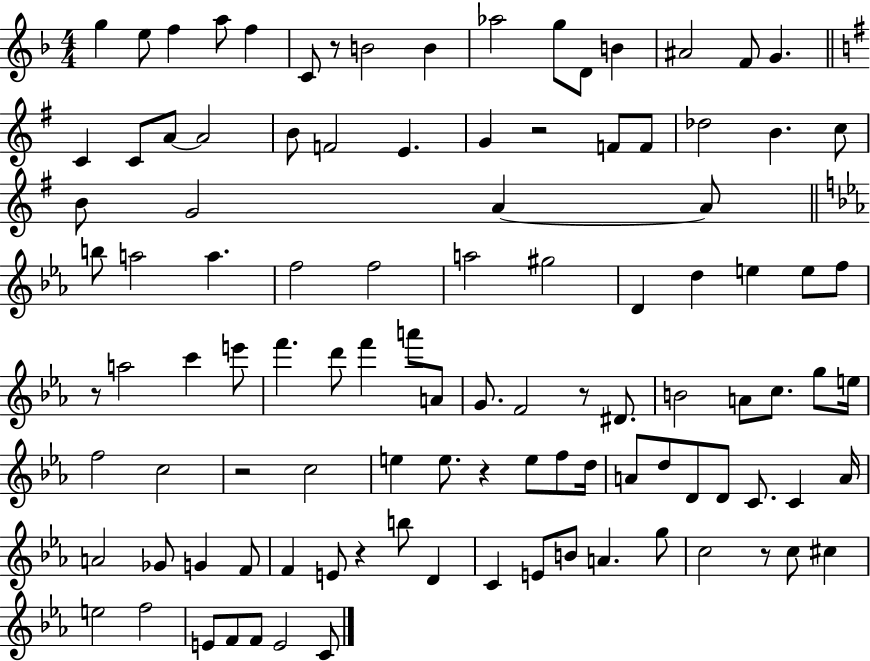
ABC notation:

X:1
T:
M:4/4
L:1/8
K:F
g2 e f2 a f2 | C z =B4 =B2 | _a4 g D =B2 | ^A4 F G3 ||
K:G
C2 C A- A4 | B =F4 E3 | G2 z4 =F =F | _d4 B3 c |
B G4 A2- A ||
K:Eb
=b =a4 =a3 | f4 f4 | =a4 ^g4 | D2 d2 =e2 =e f |
z =a4 c'2 =e' | f'3 d' f'2 =a' =A | G3/2 F4 z ^D3/2 | =B4 =A c3/2 g =e/2 |
f4 c4 | z4 c4 | =e2 =e3/2 z2 =e f d/2 | =A d D D C3/2 C2 =A/2 |
=A4 _G =G2 F | F2 =E z2 =b D2 | C2 =E =B =A3 g | c4 z c ^c2 |
=e4 f4 | =E F F =E4 C |]